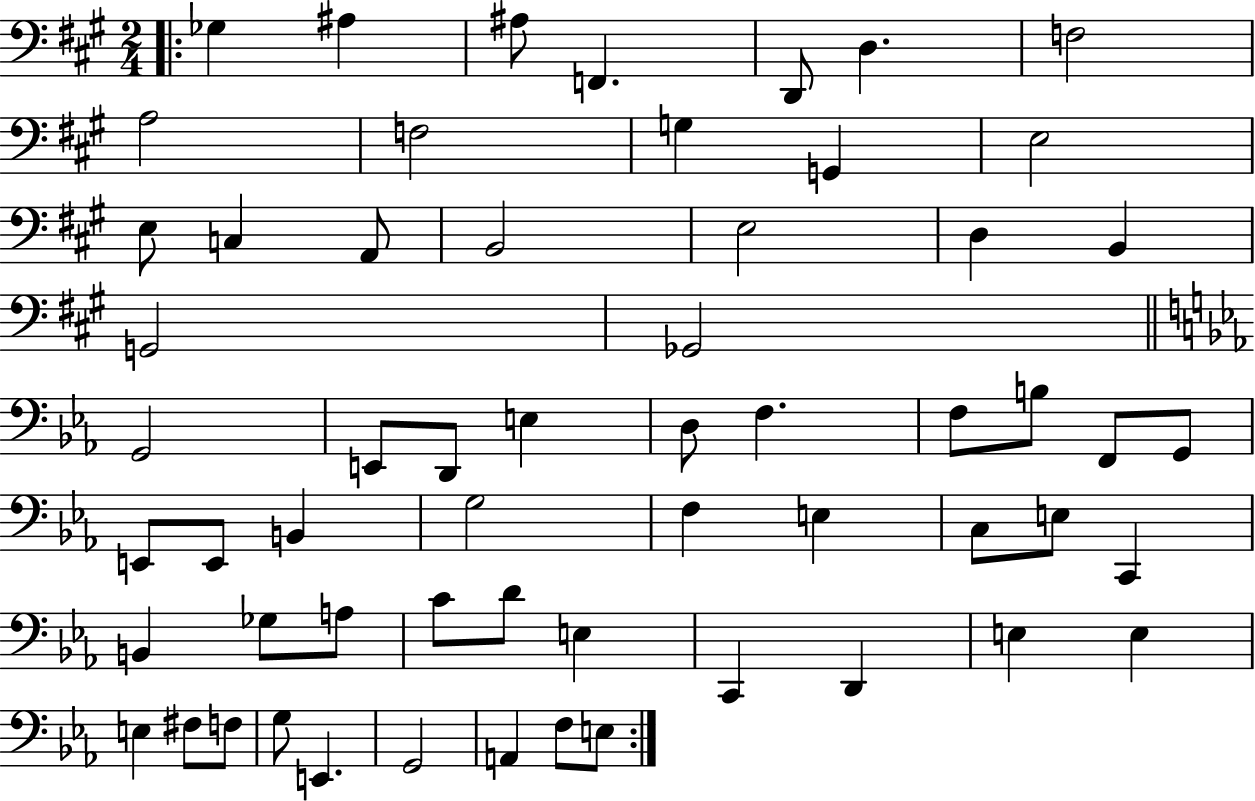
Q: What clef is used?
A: bass